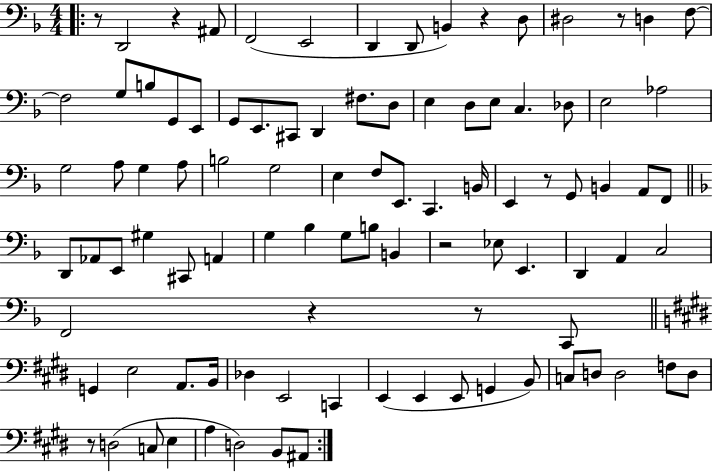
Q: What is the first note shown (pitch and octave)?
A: D2